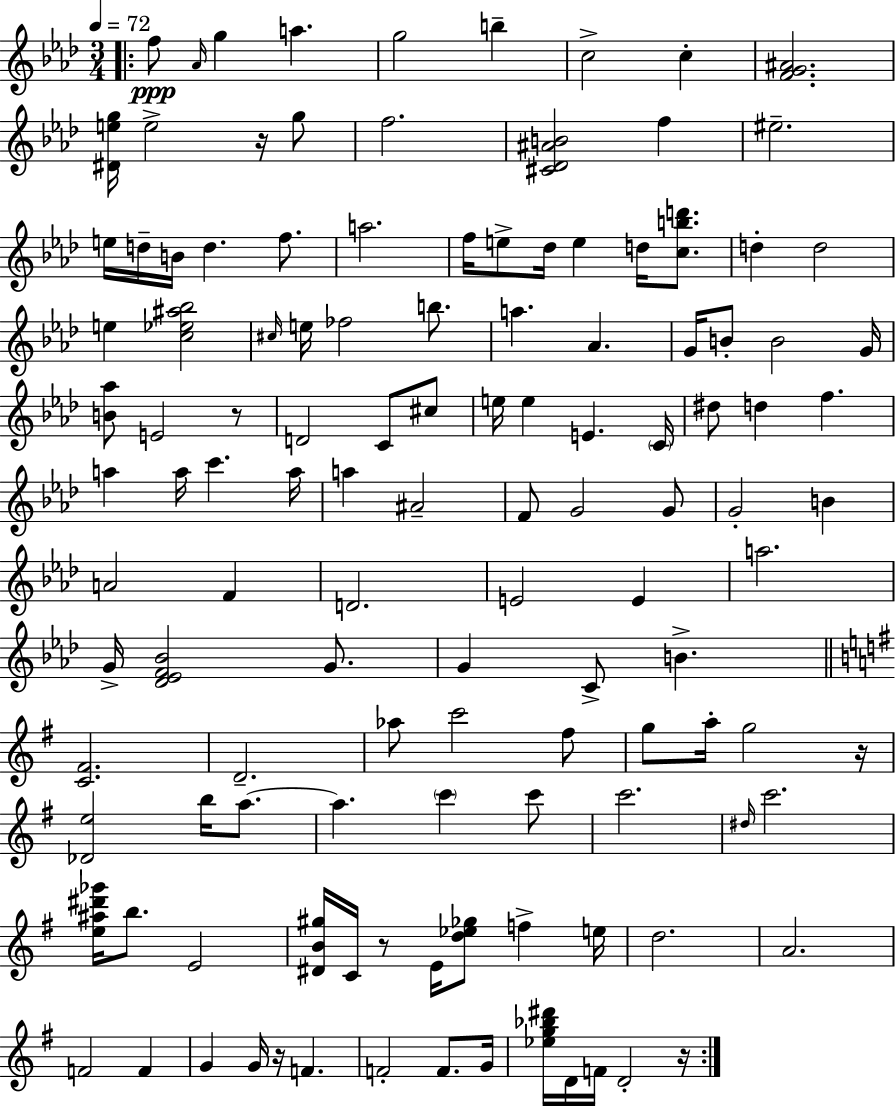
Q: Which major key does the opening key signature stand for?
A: Ab major